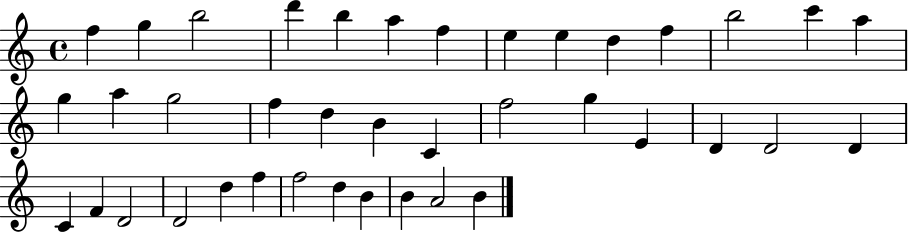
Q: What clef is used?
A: treble